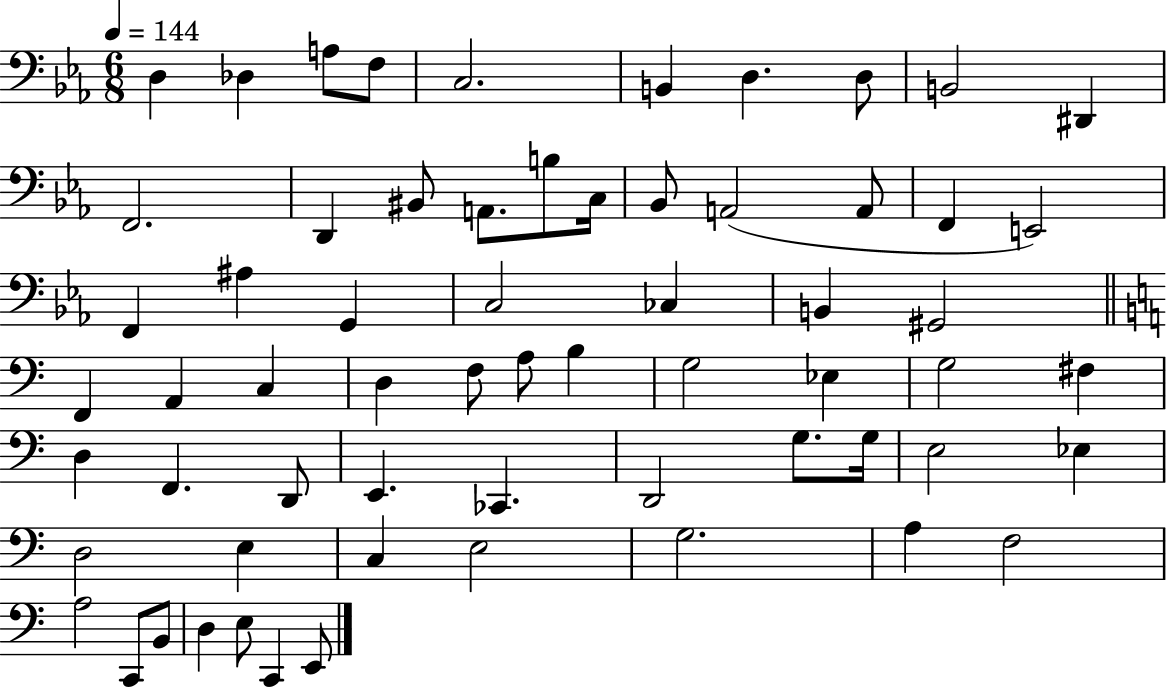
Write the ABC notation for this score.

X:1
T:
M:6/8
L:1/8
Q:1/4=144
K:Eb clef=bass
D,2 _D,2 =A, F, | C,6 | =B,,2 D,3 D, | =B,,4 ^D,,2 |
F,,6 | D,,2 ^B,, =A,,3/2 =B, C,/2 | B,, (=A,,4 =A,, | F,,2 =E,,4) |
F,,2 ^A,2 G,,2 | C,4 _C,2 | =B,,2 ^G,,4 ||
K:C clef=bass
F,,2 A,,2 C,2 | D,2 F, A, B,2 | G,4 _E,2 | G,4 ^F,2 |
D,2 F,,3 D,, | E,,3 _C,,3 | D,,4 G,3/2 G,/2 | E,4 _E,2 |
D,4 E,2 | C,2 E,4 | G,6 | A,2 F,4 |
A,4 C,, B,, | D,2 E, C,,2 E,, |]